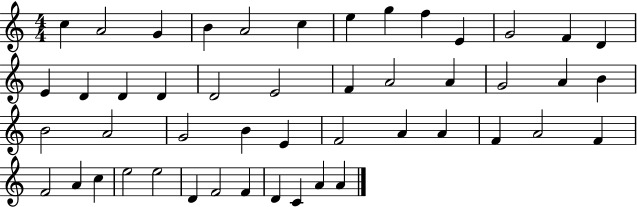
C5/q A4/h G4/q B4/q A4/h C5/q E5/q G5/q F5/q E4/q G4/h F4/q D4/q E4/q D4/q D4/q D4/q D4/h E4/h F4/q A4/h A4/q G4/h A4/q B4/q B4/h A4/h G4/h B4/q E4/q F4/h A4/q A4/q F4/q A4/h F4/q F4/h A4/q C5/q E5/h E5/h D4/q F4/h F4/q D4/q C4/q A4/q A4/q